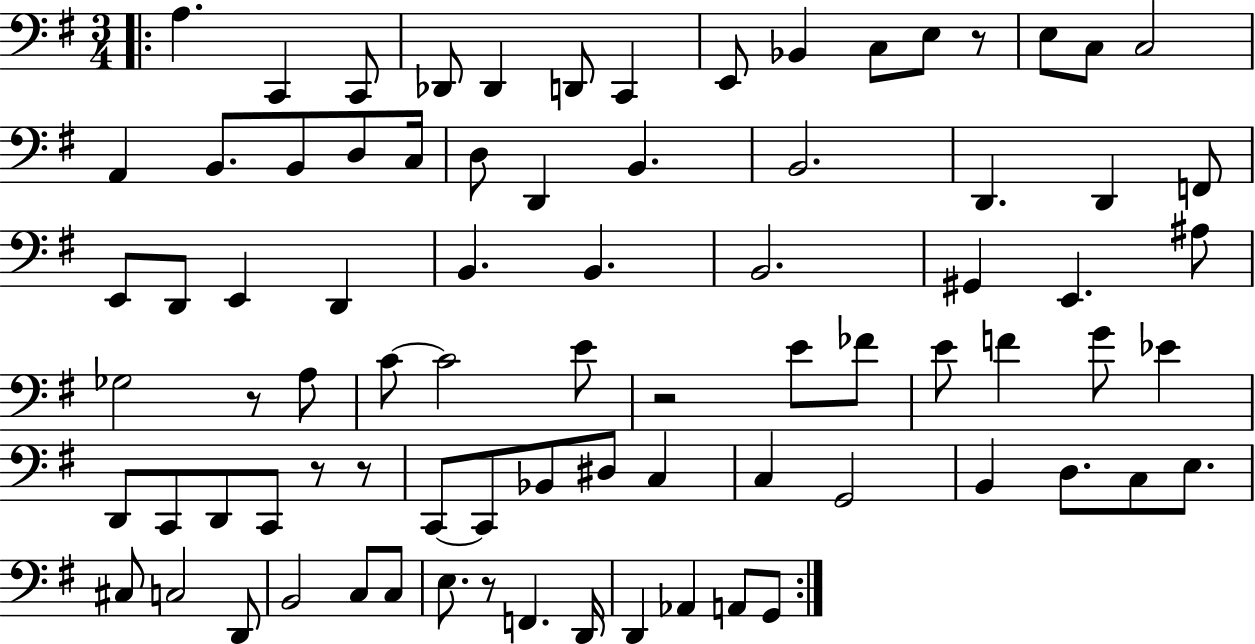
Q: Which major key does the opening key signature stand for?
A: G major